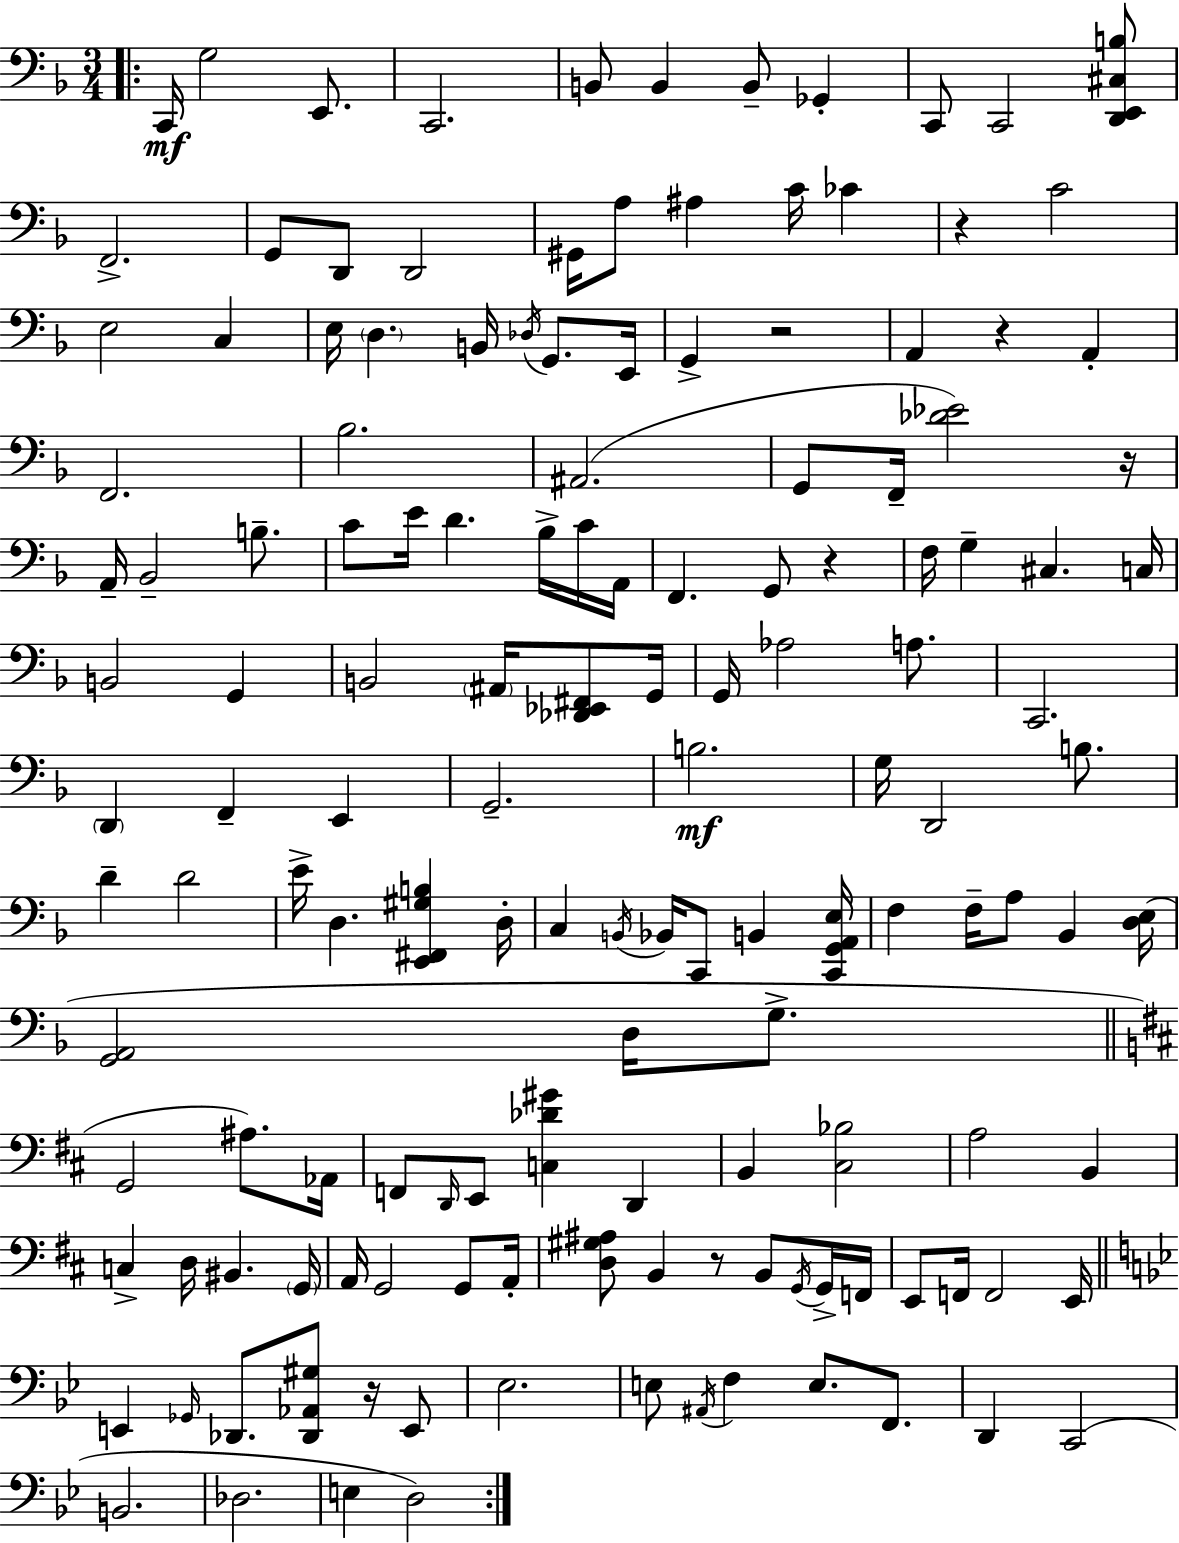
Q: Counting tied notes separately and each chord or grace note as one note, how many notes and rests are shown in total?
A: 145